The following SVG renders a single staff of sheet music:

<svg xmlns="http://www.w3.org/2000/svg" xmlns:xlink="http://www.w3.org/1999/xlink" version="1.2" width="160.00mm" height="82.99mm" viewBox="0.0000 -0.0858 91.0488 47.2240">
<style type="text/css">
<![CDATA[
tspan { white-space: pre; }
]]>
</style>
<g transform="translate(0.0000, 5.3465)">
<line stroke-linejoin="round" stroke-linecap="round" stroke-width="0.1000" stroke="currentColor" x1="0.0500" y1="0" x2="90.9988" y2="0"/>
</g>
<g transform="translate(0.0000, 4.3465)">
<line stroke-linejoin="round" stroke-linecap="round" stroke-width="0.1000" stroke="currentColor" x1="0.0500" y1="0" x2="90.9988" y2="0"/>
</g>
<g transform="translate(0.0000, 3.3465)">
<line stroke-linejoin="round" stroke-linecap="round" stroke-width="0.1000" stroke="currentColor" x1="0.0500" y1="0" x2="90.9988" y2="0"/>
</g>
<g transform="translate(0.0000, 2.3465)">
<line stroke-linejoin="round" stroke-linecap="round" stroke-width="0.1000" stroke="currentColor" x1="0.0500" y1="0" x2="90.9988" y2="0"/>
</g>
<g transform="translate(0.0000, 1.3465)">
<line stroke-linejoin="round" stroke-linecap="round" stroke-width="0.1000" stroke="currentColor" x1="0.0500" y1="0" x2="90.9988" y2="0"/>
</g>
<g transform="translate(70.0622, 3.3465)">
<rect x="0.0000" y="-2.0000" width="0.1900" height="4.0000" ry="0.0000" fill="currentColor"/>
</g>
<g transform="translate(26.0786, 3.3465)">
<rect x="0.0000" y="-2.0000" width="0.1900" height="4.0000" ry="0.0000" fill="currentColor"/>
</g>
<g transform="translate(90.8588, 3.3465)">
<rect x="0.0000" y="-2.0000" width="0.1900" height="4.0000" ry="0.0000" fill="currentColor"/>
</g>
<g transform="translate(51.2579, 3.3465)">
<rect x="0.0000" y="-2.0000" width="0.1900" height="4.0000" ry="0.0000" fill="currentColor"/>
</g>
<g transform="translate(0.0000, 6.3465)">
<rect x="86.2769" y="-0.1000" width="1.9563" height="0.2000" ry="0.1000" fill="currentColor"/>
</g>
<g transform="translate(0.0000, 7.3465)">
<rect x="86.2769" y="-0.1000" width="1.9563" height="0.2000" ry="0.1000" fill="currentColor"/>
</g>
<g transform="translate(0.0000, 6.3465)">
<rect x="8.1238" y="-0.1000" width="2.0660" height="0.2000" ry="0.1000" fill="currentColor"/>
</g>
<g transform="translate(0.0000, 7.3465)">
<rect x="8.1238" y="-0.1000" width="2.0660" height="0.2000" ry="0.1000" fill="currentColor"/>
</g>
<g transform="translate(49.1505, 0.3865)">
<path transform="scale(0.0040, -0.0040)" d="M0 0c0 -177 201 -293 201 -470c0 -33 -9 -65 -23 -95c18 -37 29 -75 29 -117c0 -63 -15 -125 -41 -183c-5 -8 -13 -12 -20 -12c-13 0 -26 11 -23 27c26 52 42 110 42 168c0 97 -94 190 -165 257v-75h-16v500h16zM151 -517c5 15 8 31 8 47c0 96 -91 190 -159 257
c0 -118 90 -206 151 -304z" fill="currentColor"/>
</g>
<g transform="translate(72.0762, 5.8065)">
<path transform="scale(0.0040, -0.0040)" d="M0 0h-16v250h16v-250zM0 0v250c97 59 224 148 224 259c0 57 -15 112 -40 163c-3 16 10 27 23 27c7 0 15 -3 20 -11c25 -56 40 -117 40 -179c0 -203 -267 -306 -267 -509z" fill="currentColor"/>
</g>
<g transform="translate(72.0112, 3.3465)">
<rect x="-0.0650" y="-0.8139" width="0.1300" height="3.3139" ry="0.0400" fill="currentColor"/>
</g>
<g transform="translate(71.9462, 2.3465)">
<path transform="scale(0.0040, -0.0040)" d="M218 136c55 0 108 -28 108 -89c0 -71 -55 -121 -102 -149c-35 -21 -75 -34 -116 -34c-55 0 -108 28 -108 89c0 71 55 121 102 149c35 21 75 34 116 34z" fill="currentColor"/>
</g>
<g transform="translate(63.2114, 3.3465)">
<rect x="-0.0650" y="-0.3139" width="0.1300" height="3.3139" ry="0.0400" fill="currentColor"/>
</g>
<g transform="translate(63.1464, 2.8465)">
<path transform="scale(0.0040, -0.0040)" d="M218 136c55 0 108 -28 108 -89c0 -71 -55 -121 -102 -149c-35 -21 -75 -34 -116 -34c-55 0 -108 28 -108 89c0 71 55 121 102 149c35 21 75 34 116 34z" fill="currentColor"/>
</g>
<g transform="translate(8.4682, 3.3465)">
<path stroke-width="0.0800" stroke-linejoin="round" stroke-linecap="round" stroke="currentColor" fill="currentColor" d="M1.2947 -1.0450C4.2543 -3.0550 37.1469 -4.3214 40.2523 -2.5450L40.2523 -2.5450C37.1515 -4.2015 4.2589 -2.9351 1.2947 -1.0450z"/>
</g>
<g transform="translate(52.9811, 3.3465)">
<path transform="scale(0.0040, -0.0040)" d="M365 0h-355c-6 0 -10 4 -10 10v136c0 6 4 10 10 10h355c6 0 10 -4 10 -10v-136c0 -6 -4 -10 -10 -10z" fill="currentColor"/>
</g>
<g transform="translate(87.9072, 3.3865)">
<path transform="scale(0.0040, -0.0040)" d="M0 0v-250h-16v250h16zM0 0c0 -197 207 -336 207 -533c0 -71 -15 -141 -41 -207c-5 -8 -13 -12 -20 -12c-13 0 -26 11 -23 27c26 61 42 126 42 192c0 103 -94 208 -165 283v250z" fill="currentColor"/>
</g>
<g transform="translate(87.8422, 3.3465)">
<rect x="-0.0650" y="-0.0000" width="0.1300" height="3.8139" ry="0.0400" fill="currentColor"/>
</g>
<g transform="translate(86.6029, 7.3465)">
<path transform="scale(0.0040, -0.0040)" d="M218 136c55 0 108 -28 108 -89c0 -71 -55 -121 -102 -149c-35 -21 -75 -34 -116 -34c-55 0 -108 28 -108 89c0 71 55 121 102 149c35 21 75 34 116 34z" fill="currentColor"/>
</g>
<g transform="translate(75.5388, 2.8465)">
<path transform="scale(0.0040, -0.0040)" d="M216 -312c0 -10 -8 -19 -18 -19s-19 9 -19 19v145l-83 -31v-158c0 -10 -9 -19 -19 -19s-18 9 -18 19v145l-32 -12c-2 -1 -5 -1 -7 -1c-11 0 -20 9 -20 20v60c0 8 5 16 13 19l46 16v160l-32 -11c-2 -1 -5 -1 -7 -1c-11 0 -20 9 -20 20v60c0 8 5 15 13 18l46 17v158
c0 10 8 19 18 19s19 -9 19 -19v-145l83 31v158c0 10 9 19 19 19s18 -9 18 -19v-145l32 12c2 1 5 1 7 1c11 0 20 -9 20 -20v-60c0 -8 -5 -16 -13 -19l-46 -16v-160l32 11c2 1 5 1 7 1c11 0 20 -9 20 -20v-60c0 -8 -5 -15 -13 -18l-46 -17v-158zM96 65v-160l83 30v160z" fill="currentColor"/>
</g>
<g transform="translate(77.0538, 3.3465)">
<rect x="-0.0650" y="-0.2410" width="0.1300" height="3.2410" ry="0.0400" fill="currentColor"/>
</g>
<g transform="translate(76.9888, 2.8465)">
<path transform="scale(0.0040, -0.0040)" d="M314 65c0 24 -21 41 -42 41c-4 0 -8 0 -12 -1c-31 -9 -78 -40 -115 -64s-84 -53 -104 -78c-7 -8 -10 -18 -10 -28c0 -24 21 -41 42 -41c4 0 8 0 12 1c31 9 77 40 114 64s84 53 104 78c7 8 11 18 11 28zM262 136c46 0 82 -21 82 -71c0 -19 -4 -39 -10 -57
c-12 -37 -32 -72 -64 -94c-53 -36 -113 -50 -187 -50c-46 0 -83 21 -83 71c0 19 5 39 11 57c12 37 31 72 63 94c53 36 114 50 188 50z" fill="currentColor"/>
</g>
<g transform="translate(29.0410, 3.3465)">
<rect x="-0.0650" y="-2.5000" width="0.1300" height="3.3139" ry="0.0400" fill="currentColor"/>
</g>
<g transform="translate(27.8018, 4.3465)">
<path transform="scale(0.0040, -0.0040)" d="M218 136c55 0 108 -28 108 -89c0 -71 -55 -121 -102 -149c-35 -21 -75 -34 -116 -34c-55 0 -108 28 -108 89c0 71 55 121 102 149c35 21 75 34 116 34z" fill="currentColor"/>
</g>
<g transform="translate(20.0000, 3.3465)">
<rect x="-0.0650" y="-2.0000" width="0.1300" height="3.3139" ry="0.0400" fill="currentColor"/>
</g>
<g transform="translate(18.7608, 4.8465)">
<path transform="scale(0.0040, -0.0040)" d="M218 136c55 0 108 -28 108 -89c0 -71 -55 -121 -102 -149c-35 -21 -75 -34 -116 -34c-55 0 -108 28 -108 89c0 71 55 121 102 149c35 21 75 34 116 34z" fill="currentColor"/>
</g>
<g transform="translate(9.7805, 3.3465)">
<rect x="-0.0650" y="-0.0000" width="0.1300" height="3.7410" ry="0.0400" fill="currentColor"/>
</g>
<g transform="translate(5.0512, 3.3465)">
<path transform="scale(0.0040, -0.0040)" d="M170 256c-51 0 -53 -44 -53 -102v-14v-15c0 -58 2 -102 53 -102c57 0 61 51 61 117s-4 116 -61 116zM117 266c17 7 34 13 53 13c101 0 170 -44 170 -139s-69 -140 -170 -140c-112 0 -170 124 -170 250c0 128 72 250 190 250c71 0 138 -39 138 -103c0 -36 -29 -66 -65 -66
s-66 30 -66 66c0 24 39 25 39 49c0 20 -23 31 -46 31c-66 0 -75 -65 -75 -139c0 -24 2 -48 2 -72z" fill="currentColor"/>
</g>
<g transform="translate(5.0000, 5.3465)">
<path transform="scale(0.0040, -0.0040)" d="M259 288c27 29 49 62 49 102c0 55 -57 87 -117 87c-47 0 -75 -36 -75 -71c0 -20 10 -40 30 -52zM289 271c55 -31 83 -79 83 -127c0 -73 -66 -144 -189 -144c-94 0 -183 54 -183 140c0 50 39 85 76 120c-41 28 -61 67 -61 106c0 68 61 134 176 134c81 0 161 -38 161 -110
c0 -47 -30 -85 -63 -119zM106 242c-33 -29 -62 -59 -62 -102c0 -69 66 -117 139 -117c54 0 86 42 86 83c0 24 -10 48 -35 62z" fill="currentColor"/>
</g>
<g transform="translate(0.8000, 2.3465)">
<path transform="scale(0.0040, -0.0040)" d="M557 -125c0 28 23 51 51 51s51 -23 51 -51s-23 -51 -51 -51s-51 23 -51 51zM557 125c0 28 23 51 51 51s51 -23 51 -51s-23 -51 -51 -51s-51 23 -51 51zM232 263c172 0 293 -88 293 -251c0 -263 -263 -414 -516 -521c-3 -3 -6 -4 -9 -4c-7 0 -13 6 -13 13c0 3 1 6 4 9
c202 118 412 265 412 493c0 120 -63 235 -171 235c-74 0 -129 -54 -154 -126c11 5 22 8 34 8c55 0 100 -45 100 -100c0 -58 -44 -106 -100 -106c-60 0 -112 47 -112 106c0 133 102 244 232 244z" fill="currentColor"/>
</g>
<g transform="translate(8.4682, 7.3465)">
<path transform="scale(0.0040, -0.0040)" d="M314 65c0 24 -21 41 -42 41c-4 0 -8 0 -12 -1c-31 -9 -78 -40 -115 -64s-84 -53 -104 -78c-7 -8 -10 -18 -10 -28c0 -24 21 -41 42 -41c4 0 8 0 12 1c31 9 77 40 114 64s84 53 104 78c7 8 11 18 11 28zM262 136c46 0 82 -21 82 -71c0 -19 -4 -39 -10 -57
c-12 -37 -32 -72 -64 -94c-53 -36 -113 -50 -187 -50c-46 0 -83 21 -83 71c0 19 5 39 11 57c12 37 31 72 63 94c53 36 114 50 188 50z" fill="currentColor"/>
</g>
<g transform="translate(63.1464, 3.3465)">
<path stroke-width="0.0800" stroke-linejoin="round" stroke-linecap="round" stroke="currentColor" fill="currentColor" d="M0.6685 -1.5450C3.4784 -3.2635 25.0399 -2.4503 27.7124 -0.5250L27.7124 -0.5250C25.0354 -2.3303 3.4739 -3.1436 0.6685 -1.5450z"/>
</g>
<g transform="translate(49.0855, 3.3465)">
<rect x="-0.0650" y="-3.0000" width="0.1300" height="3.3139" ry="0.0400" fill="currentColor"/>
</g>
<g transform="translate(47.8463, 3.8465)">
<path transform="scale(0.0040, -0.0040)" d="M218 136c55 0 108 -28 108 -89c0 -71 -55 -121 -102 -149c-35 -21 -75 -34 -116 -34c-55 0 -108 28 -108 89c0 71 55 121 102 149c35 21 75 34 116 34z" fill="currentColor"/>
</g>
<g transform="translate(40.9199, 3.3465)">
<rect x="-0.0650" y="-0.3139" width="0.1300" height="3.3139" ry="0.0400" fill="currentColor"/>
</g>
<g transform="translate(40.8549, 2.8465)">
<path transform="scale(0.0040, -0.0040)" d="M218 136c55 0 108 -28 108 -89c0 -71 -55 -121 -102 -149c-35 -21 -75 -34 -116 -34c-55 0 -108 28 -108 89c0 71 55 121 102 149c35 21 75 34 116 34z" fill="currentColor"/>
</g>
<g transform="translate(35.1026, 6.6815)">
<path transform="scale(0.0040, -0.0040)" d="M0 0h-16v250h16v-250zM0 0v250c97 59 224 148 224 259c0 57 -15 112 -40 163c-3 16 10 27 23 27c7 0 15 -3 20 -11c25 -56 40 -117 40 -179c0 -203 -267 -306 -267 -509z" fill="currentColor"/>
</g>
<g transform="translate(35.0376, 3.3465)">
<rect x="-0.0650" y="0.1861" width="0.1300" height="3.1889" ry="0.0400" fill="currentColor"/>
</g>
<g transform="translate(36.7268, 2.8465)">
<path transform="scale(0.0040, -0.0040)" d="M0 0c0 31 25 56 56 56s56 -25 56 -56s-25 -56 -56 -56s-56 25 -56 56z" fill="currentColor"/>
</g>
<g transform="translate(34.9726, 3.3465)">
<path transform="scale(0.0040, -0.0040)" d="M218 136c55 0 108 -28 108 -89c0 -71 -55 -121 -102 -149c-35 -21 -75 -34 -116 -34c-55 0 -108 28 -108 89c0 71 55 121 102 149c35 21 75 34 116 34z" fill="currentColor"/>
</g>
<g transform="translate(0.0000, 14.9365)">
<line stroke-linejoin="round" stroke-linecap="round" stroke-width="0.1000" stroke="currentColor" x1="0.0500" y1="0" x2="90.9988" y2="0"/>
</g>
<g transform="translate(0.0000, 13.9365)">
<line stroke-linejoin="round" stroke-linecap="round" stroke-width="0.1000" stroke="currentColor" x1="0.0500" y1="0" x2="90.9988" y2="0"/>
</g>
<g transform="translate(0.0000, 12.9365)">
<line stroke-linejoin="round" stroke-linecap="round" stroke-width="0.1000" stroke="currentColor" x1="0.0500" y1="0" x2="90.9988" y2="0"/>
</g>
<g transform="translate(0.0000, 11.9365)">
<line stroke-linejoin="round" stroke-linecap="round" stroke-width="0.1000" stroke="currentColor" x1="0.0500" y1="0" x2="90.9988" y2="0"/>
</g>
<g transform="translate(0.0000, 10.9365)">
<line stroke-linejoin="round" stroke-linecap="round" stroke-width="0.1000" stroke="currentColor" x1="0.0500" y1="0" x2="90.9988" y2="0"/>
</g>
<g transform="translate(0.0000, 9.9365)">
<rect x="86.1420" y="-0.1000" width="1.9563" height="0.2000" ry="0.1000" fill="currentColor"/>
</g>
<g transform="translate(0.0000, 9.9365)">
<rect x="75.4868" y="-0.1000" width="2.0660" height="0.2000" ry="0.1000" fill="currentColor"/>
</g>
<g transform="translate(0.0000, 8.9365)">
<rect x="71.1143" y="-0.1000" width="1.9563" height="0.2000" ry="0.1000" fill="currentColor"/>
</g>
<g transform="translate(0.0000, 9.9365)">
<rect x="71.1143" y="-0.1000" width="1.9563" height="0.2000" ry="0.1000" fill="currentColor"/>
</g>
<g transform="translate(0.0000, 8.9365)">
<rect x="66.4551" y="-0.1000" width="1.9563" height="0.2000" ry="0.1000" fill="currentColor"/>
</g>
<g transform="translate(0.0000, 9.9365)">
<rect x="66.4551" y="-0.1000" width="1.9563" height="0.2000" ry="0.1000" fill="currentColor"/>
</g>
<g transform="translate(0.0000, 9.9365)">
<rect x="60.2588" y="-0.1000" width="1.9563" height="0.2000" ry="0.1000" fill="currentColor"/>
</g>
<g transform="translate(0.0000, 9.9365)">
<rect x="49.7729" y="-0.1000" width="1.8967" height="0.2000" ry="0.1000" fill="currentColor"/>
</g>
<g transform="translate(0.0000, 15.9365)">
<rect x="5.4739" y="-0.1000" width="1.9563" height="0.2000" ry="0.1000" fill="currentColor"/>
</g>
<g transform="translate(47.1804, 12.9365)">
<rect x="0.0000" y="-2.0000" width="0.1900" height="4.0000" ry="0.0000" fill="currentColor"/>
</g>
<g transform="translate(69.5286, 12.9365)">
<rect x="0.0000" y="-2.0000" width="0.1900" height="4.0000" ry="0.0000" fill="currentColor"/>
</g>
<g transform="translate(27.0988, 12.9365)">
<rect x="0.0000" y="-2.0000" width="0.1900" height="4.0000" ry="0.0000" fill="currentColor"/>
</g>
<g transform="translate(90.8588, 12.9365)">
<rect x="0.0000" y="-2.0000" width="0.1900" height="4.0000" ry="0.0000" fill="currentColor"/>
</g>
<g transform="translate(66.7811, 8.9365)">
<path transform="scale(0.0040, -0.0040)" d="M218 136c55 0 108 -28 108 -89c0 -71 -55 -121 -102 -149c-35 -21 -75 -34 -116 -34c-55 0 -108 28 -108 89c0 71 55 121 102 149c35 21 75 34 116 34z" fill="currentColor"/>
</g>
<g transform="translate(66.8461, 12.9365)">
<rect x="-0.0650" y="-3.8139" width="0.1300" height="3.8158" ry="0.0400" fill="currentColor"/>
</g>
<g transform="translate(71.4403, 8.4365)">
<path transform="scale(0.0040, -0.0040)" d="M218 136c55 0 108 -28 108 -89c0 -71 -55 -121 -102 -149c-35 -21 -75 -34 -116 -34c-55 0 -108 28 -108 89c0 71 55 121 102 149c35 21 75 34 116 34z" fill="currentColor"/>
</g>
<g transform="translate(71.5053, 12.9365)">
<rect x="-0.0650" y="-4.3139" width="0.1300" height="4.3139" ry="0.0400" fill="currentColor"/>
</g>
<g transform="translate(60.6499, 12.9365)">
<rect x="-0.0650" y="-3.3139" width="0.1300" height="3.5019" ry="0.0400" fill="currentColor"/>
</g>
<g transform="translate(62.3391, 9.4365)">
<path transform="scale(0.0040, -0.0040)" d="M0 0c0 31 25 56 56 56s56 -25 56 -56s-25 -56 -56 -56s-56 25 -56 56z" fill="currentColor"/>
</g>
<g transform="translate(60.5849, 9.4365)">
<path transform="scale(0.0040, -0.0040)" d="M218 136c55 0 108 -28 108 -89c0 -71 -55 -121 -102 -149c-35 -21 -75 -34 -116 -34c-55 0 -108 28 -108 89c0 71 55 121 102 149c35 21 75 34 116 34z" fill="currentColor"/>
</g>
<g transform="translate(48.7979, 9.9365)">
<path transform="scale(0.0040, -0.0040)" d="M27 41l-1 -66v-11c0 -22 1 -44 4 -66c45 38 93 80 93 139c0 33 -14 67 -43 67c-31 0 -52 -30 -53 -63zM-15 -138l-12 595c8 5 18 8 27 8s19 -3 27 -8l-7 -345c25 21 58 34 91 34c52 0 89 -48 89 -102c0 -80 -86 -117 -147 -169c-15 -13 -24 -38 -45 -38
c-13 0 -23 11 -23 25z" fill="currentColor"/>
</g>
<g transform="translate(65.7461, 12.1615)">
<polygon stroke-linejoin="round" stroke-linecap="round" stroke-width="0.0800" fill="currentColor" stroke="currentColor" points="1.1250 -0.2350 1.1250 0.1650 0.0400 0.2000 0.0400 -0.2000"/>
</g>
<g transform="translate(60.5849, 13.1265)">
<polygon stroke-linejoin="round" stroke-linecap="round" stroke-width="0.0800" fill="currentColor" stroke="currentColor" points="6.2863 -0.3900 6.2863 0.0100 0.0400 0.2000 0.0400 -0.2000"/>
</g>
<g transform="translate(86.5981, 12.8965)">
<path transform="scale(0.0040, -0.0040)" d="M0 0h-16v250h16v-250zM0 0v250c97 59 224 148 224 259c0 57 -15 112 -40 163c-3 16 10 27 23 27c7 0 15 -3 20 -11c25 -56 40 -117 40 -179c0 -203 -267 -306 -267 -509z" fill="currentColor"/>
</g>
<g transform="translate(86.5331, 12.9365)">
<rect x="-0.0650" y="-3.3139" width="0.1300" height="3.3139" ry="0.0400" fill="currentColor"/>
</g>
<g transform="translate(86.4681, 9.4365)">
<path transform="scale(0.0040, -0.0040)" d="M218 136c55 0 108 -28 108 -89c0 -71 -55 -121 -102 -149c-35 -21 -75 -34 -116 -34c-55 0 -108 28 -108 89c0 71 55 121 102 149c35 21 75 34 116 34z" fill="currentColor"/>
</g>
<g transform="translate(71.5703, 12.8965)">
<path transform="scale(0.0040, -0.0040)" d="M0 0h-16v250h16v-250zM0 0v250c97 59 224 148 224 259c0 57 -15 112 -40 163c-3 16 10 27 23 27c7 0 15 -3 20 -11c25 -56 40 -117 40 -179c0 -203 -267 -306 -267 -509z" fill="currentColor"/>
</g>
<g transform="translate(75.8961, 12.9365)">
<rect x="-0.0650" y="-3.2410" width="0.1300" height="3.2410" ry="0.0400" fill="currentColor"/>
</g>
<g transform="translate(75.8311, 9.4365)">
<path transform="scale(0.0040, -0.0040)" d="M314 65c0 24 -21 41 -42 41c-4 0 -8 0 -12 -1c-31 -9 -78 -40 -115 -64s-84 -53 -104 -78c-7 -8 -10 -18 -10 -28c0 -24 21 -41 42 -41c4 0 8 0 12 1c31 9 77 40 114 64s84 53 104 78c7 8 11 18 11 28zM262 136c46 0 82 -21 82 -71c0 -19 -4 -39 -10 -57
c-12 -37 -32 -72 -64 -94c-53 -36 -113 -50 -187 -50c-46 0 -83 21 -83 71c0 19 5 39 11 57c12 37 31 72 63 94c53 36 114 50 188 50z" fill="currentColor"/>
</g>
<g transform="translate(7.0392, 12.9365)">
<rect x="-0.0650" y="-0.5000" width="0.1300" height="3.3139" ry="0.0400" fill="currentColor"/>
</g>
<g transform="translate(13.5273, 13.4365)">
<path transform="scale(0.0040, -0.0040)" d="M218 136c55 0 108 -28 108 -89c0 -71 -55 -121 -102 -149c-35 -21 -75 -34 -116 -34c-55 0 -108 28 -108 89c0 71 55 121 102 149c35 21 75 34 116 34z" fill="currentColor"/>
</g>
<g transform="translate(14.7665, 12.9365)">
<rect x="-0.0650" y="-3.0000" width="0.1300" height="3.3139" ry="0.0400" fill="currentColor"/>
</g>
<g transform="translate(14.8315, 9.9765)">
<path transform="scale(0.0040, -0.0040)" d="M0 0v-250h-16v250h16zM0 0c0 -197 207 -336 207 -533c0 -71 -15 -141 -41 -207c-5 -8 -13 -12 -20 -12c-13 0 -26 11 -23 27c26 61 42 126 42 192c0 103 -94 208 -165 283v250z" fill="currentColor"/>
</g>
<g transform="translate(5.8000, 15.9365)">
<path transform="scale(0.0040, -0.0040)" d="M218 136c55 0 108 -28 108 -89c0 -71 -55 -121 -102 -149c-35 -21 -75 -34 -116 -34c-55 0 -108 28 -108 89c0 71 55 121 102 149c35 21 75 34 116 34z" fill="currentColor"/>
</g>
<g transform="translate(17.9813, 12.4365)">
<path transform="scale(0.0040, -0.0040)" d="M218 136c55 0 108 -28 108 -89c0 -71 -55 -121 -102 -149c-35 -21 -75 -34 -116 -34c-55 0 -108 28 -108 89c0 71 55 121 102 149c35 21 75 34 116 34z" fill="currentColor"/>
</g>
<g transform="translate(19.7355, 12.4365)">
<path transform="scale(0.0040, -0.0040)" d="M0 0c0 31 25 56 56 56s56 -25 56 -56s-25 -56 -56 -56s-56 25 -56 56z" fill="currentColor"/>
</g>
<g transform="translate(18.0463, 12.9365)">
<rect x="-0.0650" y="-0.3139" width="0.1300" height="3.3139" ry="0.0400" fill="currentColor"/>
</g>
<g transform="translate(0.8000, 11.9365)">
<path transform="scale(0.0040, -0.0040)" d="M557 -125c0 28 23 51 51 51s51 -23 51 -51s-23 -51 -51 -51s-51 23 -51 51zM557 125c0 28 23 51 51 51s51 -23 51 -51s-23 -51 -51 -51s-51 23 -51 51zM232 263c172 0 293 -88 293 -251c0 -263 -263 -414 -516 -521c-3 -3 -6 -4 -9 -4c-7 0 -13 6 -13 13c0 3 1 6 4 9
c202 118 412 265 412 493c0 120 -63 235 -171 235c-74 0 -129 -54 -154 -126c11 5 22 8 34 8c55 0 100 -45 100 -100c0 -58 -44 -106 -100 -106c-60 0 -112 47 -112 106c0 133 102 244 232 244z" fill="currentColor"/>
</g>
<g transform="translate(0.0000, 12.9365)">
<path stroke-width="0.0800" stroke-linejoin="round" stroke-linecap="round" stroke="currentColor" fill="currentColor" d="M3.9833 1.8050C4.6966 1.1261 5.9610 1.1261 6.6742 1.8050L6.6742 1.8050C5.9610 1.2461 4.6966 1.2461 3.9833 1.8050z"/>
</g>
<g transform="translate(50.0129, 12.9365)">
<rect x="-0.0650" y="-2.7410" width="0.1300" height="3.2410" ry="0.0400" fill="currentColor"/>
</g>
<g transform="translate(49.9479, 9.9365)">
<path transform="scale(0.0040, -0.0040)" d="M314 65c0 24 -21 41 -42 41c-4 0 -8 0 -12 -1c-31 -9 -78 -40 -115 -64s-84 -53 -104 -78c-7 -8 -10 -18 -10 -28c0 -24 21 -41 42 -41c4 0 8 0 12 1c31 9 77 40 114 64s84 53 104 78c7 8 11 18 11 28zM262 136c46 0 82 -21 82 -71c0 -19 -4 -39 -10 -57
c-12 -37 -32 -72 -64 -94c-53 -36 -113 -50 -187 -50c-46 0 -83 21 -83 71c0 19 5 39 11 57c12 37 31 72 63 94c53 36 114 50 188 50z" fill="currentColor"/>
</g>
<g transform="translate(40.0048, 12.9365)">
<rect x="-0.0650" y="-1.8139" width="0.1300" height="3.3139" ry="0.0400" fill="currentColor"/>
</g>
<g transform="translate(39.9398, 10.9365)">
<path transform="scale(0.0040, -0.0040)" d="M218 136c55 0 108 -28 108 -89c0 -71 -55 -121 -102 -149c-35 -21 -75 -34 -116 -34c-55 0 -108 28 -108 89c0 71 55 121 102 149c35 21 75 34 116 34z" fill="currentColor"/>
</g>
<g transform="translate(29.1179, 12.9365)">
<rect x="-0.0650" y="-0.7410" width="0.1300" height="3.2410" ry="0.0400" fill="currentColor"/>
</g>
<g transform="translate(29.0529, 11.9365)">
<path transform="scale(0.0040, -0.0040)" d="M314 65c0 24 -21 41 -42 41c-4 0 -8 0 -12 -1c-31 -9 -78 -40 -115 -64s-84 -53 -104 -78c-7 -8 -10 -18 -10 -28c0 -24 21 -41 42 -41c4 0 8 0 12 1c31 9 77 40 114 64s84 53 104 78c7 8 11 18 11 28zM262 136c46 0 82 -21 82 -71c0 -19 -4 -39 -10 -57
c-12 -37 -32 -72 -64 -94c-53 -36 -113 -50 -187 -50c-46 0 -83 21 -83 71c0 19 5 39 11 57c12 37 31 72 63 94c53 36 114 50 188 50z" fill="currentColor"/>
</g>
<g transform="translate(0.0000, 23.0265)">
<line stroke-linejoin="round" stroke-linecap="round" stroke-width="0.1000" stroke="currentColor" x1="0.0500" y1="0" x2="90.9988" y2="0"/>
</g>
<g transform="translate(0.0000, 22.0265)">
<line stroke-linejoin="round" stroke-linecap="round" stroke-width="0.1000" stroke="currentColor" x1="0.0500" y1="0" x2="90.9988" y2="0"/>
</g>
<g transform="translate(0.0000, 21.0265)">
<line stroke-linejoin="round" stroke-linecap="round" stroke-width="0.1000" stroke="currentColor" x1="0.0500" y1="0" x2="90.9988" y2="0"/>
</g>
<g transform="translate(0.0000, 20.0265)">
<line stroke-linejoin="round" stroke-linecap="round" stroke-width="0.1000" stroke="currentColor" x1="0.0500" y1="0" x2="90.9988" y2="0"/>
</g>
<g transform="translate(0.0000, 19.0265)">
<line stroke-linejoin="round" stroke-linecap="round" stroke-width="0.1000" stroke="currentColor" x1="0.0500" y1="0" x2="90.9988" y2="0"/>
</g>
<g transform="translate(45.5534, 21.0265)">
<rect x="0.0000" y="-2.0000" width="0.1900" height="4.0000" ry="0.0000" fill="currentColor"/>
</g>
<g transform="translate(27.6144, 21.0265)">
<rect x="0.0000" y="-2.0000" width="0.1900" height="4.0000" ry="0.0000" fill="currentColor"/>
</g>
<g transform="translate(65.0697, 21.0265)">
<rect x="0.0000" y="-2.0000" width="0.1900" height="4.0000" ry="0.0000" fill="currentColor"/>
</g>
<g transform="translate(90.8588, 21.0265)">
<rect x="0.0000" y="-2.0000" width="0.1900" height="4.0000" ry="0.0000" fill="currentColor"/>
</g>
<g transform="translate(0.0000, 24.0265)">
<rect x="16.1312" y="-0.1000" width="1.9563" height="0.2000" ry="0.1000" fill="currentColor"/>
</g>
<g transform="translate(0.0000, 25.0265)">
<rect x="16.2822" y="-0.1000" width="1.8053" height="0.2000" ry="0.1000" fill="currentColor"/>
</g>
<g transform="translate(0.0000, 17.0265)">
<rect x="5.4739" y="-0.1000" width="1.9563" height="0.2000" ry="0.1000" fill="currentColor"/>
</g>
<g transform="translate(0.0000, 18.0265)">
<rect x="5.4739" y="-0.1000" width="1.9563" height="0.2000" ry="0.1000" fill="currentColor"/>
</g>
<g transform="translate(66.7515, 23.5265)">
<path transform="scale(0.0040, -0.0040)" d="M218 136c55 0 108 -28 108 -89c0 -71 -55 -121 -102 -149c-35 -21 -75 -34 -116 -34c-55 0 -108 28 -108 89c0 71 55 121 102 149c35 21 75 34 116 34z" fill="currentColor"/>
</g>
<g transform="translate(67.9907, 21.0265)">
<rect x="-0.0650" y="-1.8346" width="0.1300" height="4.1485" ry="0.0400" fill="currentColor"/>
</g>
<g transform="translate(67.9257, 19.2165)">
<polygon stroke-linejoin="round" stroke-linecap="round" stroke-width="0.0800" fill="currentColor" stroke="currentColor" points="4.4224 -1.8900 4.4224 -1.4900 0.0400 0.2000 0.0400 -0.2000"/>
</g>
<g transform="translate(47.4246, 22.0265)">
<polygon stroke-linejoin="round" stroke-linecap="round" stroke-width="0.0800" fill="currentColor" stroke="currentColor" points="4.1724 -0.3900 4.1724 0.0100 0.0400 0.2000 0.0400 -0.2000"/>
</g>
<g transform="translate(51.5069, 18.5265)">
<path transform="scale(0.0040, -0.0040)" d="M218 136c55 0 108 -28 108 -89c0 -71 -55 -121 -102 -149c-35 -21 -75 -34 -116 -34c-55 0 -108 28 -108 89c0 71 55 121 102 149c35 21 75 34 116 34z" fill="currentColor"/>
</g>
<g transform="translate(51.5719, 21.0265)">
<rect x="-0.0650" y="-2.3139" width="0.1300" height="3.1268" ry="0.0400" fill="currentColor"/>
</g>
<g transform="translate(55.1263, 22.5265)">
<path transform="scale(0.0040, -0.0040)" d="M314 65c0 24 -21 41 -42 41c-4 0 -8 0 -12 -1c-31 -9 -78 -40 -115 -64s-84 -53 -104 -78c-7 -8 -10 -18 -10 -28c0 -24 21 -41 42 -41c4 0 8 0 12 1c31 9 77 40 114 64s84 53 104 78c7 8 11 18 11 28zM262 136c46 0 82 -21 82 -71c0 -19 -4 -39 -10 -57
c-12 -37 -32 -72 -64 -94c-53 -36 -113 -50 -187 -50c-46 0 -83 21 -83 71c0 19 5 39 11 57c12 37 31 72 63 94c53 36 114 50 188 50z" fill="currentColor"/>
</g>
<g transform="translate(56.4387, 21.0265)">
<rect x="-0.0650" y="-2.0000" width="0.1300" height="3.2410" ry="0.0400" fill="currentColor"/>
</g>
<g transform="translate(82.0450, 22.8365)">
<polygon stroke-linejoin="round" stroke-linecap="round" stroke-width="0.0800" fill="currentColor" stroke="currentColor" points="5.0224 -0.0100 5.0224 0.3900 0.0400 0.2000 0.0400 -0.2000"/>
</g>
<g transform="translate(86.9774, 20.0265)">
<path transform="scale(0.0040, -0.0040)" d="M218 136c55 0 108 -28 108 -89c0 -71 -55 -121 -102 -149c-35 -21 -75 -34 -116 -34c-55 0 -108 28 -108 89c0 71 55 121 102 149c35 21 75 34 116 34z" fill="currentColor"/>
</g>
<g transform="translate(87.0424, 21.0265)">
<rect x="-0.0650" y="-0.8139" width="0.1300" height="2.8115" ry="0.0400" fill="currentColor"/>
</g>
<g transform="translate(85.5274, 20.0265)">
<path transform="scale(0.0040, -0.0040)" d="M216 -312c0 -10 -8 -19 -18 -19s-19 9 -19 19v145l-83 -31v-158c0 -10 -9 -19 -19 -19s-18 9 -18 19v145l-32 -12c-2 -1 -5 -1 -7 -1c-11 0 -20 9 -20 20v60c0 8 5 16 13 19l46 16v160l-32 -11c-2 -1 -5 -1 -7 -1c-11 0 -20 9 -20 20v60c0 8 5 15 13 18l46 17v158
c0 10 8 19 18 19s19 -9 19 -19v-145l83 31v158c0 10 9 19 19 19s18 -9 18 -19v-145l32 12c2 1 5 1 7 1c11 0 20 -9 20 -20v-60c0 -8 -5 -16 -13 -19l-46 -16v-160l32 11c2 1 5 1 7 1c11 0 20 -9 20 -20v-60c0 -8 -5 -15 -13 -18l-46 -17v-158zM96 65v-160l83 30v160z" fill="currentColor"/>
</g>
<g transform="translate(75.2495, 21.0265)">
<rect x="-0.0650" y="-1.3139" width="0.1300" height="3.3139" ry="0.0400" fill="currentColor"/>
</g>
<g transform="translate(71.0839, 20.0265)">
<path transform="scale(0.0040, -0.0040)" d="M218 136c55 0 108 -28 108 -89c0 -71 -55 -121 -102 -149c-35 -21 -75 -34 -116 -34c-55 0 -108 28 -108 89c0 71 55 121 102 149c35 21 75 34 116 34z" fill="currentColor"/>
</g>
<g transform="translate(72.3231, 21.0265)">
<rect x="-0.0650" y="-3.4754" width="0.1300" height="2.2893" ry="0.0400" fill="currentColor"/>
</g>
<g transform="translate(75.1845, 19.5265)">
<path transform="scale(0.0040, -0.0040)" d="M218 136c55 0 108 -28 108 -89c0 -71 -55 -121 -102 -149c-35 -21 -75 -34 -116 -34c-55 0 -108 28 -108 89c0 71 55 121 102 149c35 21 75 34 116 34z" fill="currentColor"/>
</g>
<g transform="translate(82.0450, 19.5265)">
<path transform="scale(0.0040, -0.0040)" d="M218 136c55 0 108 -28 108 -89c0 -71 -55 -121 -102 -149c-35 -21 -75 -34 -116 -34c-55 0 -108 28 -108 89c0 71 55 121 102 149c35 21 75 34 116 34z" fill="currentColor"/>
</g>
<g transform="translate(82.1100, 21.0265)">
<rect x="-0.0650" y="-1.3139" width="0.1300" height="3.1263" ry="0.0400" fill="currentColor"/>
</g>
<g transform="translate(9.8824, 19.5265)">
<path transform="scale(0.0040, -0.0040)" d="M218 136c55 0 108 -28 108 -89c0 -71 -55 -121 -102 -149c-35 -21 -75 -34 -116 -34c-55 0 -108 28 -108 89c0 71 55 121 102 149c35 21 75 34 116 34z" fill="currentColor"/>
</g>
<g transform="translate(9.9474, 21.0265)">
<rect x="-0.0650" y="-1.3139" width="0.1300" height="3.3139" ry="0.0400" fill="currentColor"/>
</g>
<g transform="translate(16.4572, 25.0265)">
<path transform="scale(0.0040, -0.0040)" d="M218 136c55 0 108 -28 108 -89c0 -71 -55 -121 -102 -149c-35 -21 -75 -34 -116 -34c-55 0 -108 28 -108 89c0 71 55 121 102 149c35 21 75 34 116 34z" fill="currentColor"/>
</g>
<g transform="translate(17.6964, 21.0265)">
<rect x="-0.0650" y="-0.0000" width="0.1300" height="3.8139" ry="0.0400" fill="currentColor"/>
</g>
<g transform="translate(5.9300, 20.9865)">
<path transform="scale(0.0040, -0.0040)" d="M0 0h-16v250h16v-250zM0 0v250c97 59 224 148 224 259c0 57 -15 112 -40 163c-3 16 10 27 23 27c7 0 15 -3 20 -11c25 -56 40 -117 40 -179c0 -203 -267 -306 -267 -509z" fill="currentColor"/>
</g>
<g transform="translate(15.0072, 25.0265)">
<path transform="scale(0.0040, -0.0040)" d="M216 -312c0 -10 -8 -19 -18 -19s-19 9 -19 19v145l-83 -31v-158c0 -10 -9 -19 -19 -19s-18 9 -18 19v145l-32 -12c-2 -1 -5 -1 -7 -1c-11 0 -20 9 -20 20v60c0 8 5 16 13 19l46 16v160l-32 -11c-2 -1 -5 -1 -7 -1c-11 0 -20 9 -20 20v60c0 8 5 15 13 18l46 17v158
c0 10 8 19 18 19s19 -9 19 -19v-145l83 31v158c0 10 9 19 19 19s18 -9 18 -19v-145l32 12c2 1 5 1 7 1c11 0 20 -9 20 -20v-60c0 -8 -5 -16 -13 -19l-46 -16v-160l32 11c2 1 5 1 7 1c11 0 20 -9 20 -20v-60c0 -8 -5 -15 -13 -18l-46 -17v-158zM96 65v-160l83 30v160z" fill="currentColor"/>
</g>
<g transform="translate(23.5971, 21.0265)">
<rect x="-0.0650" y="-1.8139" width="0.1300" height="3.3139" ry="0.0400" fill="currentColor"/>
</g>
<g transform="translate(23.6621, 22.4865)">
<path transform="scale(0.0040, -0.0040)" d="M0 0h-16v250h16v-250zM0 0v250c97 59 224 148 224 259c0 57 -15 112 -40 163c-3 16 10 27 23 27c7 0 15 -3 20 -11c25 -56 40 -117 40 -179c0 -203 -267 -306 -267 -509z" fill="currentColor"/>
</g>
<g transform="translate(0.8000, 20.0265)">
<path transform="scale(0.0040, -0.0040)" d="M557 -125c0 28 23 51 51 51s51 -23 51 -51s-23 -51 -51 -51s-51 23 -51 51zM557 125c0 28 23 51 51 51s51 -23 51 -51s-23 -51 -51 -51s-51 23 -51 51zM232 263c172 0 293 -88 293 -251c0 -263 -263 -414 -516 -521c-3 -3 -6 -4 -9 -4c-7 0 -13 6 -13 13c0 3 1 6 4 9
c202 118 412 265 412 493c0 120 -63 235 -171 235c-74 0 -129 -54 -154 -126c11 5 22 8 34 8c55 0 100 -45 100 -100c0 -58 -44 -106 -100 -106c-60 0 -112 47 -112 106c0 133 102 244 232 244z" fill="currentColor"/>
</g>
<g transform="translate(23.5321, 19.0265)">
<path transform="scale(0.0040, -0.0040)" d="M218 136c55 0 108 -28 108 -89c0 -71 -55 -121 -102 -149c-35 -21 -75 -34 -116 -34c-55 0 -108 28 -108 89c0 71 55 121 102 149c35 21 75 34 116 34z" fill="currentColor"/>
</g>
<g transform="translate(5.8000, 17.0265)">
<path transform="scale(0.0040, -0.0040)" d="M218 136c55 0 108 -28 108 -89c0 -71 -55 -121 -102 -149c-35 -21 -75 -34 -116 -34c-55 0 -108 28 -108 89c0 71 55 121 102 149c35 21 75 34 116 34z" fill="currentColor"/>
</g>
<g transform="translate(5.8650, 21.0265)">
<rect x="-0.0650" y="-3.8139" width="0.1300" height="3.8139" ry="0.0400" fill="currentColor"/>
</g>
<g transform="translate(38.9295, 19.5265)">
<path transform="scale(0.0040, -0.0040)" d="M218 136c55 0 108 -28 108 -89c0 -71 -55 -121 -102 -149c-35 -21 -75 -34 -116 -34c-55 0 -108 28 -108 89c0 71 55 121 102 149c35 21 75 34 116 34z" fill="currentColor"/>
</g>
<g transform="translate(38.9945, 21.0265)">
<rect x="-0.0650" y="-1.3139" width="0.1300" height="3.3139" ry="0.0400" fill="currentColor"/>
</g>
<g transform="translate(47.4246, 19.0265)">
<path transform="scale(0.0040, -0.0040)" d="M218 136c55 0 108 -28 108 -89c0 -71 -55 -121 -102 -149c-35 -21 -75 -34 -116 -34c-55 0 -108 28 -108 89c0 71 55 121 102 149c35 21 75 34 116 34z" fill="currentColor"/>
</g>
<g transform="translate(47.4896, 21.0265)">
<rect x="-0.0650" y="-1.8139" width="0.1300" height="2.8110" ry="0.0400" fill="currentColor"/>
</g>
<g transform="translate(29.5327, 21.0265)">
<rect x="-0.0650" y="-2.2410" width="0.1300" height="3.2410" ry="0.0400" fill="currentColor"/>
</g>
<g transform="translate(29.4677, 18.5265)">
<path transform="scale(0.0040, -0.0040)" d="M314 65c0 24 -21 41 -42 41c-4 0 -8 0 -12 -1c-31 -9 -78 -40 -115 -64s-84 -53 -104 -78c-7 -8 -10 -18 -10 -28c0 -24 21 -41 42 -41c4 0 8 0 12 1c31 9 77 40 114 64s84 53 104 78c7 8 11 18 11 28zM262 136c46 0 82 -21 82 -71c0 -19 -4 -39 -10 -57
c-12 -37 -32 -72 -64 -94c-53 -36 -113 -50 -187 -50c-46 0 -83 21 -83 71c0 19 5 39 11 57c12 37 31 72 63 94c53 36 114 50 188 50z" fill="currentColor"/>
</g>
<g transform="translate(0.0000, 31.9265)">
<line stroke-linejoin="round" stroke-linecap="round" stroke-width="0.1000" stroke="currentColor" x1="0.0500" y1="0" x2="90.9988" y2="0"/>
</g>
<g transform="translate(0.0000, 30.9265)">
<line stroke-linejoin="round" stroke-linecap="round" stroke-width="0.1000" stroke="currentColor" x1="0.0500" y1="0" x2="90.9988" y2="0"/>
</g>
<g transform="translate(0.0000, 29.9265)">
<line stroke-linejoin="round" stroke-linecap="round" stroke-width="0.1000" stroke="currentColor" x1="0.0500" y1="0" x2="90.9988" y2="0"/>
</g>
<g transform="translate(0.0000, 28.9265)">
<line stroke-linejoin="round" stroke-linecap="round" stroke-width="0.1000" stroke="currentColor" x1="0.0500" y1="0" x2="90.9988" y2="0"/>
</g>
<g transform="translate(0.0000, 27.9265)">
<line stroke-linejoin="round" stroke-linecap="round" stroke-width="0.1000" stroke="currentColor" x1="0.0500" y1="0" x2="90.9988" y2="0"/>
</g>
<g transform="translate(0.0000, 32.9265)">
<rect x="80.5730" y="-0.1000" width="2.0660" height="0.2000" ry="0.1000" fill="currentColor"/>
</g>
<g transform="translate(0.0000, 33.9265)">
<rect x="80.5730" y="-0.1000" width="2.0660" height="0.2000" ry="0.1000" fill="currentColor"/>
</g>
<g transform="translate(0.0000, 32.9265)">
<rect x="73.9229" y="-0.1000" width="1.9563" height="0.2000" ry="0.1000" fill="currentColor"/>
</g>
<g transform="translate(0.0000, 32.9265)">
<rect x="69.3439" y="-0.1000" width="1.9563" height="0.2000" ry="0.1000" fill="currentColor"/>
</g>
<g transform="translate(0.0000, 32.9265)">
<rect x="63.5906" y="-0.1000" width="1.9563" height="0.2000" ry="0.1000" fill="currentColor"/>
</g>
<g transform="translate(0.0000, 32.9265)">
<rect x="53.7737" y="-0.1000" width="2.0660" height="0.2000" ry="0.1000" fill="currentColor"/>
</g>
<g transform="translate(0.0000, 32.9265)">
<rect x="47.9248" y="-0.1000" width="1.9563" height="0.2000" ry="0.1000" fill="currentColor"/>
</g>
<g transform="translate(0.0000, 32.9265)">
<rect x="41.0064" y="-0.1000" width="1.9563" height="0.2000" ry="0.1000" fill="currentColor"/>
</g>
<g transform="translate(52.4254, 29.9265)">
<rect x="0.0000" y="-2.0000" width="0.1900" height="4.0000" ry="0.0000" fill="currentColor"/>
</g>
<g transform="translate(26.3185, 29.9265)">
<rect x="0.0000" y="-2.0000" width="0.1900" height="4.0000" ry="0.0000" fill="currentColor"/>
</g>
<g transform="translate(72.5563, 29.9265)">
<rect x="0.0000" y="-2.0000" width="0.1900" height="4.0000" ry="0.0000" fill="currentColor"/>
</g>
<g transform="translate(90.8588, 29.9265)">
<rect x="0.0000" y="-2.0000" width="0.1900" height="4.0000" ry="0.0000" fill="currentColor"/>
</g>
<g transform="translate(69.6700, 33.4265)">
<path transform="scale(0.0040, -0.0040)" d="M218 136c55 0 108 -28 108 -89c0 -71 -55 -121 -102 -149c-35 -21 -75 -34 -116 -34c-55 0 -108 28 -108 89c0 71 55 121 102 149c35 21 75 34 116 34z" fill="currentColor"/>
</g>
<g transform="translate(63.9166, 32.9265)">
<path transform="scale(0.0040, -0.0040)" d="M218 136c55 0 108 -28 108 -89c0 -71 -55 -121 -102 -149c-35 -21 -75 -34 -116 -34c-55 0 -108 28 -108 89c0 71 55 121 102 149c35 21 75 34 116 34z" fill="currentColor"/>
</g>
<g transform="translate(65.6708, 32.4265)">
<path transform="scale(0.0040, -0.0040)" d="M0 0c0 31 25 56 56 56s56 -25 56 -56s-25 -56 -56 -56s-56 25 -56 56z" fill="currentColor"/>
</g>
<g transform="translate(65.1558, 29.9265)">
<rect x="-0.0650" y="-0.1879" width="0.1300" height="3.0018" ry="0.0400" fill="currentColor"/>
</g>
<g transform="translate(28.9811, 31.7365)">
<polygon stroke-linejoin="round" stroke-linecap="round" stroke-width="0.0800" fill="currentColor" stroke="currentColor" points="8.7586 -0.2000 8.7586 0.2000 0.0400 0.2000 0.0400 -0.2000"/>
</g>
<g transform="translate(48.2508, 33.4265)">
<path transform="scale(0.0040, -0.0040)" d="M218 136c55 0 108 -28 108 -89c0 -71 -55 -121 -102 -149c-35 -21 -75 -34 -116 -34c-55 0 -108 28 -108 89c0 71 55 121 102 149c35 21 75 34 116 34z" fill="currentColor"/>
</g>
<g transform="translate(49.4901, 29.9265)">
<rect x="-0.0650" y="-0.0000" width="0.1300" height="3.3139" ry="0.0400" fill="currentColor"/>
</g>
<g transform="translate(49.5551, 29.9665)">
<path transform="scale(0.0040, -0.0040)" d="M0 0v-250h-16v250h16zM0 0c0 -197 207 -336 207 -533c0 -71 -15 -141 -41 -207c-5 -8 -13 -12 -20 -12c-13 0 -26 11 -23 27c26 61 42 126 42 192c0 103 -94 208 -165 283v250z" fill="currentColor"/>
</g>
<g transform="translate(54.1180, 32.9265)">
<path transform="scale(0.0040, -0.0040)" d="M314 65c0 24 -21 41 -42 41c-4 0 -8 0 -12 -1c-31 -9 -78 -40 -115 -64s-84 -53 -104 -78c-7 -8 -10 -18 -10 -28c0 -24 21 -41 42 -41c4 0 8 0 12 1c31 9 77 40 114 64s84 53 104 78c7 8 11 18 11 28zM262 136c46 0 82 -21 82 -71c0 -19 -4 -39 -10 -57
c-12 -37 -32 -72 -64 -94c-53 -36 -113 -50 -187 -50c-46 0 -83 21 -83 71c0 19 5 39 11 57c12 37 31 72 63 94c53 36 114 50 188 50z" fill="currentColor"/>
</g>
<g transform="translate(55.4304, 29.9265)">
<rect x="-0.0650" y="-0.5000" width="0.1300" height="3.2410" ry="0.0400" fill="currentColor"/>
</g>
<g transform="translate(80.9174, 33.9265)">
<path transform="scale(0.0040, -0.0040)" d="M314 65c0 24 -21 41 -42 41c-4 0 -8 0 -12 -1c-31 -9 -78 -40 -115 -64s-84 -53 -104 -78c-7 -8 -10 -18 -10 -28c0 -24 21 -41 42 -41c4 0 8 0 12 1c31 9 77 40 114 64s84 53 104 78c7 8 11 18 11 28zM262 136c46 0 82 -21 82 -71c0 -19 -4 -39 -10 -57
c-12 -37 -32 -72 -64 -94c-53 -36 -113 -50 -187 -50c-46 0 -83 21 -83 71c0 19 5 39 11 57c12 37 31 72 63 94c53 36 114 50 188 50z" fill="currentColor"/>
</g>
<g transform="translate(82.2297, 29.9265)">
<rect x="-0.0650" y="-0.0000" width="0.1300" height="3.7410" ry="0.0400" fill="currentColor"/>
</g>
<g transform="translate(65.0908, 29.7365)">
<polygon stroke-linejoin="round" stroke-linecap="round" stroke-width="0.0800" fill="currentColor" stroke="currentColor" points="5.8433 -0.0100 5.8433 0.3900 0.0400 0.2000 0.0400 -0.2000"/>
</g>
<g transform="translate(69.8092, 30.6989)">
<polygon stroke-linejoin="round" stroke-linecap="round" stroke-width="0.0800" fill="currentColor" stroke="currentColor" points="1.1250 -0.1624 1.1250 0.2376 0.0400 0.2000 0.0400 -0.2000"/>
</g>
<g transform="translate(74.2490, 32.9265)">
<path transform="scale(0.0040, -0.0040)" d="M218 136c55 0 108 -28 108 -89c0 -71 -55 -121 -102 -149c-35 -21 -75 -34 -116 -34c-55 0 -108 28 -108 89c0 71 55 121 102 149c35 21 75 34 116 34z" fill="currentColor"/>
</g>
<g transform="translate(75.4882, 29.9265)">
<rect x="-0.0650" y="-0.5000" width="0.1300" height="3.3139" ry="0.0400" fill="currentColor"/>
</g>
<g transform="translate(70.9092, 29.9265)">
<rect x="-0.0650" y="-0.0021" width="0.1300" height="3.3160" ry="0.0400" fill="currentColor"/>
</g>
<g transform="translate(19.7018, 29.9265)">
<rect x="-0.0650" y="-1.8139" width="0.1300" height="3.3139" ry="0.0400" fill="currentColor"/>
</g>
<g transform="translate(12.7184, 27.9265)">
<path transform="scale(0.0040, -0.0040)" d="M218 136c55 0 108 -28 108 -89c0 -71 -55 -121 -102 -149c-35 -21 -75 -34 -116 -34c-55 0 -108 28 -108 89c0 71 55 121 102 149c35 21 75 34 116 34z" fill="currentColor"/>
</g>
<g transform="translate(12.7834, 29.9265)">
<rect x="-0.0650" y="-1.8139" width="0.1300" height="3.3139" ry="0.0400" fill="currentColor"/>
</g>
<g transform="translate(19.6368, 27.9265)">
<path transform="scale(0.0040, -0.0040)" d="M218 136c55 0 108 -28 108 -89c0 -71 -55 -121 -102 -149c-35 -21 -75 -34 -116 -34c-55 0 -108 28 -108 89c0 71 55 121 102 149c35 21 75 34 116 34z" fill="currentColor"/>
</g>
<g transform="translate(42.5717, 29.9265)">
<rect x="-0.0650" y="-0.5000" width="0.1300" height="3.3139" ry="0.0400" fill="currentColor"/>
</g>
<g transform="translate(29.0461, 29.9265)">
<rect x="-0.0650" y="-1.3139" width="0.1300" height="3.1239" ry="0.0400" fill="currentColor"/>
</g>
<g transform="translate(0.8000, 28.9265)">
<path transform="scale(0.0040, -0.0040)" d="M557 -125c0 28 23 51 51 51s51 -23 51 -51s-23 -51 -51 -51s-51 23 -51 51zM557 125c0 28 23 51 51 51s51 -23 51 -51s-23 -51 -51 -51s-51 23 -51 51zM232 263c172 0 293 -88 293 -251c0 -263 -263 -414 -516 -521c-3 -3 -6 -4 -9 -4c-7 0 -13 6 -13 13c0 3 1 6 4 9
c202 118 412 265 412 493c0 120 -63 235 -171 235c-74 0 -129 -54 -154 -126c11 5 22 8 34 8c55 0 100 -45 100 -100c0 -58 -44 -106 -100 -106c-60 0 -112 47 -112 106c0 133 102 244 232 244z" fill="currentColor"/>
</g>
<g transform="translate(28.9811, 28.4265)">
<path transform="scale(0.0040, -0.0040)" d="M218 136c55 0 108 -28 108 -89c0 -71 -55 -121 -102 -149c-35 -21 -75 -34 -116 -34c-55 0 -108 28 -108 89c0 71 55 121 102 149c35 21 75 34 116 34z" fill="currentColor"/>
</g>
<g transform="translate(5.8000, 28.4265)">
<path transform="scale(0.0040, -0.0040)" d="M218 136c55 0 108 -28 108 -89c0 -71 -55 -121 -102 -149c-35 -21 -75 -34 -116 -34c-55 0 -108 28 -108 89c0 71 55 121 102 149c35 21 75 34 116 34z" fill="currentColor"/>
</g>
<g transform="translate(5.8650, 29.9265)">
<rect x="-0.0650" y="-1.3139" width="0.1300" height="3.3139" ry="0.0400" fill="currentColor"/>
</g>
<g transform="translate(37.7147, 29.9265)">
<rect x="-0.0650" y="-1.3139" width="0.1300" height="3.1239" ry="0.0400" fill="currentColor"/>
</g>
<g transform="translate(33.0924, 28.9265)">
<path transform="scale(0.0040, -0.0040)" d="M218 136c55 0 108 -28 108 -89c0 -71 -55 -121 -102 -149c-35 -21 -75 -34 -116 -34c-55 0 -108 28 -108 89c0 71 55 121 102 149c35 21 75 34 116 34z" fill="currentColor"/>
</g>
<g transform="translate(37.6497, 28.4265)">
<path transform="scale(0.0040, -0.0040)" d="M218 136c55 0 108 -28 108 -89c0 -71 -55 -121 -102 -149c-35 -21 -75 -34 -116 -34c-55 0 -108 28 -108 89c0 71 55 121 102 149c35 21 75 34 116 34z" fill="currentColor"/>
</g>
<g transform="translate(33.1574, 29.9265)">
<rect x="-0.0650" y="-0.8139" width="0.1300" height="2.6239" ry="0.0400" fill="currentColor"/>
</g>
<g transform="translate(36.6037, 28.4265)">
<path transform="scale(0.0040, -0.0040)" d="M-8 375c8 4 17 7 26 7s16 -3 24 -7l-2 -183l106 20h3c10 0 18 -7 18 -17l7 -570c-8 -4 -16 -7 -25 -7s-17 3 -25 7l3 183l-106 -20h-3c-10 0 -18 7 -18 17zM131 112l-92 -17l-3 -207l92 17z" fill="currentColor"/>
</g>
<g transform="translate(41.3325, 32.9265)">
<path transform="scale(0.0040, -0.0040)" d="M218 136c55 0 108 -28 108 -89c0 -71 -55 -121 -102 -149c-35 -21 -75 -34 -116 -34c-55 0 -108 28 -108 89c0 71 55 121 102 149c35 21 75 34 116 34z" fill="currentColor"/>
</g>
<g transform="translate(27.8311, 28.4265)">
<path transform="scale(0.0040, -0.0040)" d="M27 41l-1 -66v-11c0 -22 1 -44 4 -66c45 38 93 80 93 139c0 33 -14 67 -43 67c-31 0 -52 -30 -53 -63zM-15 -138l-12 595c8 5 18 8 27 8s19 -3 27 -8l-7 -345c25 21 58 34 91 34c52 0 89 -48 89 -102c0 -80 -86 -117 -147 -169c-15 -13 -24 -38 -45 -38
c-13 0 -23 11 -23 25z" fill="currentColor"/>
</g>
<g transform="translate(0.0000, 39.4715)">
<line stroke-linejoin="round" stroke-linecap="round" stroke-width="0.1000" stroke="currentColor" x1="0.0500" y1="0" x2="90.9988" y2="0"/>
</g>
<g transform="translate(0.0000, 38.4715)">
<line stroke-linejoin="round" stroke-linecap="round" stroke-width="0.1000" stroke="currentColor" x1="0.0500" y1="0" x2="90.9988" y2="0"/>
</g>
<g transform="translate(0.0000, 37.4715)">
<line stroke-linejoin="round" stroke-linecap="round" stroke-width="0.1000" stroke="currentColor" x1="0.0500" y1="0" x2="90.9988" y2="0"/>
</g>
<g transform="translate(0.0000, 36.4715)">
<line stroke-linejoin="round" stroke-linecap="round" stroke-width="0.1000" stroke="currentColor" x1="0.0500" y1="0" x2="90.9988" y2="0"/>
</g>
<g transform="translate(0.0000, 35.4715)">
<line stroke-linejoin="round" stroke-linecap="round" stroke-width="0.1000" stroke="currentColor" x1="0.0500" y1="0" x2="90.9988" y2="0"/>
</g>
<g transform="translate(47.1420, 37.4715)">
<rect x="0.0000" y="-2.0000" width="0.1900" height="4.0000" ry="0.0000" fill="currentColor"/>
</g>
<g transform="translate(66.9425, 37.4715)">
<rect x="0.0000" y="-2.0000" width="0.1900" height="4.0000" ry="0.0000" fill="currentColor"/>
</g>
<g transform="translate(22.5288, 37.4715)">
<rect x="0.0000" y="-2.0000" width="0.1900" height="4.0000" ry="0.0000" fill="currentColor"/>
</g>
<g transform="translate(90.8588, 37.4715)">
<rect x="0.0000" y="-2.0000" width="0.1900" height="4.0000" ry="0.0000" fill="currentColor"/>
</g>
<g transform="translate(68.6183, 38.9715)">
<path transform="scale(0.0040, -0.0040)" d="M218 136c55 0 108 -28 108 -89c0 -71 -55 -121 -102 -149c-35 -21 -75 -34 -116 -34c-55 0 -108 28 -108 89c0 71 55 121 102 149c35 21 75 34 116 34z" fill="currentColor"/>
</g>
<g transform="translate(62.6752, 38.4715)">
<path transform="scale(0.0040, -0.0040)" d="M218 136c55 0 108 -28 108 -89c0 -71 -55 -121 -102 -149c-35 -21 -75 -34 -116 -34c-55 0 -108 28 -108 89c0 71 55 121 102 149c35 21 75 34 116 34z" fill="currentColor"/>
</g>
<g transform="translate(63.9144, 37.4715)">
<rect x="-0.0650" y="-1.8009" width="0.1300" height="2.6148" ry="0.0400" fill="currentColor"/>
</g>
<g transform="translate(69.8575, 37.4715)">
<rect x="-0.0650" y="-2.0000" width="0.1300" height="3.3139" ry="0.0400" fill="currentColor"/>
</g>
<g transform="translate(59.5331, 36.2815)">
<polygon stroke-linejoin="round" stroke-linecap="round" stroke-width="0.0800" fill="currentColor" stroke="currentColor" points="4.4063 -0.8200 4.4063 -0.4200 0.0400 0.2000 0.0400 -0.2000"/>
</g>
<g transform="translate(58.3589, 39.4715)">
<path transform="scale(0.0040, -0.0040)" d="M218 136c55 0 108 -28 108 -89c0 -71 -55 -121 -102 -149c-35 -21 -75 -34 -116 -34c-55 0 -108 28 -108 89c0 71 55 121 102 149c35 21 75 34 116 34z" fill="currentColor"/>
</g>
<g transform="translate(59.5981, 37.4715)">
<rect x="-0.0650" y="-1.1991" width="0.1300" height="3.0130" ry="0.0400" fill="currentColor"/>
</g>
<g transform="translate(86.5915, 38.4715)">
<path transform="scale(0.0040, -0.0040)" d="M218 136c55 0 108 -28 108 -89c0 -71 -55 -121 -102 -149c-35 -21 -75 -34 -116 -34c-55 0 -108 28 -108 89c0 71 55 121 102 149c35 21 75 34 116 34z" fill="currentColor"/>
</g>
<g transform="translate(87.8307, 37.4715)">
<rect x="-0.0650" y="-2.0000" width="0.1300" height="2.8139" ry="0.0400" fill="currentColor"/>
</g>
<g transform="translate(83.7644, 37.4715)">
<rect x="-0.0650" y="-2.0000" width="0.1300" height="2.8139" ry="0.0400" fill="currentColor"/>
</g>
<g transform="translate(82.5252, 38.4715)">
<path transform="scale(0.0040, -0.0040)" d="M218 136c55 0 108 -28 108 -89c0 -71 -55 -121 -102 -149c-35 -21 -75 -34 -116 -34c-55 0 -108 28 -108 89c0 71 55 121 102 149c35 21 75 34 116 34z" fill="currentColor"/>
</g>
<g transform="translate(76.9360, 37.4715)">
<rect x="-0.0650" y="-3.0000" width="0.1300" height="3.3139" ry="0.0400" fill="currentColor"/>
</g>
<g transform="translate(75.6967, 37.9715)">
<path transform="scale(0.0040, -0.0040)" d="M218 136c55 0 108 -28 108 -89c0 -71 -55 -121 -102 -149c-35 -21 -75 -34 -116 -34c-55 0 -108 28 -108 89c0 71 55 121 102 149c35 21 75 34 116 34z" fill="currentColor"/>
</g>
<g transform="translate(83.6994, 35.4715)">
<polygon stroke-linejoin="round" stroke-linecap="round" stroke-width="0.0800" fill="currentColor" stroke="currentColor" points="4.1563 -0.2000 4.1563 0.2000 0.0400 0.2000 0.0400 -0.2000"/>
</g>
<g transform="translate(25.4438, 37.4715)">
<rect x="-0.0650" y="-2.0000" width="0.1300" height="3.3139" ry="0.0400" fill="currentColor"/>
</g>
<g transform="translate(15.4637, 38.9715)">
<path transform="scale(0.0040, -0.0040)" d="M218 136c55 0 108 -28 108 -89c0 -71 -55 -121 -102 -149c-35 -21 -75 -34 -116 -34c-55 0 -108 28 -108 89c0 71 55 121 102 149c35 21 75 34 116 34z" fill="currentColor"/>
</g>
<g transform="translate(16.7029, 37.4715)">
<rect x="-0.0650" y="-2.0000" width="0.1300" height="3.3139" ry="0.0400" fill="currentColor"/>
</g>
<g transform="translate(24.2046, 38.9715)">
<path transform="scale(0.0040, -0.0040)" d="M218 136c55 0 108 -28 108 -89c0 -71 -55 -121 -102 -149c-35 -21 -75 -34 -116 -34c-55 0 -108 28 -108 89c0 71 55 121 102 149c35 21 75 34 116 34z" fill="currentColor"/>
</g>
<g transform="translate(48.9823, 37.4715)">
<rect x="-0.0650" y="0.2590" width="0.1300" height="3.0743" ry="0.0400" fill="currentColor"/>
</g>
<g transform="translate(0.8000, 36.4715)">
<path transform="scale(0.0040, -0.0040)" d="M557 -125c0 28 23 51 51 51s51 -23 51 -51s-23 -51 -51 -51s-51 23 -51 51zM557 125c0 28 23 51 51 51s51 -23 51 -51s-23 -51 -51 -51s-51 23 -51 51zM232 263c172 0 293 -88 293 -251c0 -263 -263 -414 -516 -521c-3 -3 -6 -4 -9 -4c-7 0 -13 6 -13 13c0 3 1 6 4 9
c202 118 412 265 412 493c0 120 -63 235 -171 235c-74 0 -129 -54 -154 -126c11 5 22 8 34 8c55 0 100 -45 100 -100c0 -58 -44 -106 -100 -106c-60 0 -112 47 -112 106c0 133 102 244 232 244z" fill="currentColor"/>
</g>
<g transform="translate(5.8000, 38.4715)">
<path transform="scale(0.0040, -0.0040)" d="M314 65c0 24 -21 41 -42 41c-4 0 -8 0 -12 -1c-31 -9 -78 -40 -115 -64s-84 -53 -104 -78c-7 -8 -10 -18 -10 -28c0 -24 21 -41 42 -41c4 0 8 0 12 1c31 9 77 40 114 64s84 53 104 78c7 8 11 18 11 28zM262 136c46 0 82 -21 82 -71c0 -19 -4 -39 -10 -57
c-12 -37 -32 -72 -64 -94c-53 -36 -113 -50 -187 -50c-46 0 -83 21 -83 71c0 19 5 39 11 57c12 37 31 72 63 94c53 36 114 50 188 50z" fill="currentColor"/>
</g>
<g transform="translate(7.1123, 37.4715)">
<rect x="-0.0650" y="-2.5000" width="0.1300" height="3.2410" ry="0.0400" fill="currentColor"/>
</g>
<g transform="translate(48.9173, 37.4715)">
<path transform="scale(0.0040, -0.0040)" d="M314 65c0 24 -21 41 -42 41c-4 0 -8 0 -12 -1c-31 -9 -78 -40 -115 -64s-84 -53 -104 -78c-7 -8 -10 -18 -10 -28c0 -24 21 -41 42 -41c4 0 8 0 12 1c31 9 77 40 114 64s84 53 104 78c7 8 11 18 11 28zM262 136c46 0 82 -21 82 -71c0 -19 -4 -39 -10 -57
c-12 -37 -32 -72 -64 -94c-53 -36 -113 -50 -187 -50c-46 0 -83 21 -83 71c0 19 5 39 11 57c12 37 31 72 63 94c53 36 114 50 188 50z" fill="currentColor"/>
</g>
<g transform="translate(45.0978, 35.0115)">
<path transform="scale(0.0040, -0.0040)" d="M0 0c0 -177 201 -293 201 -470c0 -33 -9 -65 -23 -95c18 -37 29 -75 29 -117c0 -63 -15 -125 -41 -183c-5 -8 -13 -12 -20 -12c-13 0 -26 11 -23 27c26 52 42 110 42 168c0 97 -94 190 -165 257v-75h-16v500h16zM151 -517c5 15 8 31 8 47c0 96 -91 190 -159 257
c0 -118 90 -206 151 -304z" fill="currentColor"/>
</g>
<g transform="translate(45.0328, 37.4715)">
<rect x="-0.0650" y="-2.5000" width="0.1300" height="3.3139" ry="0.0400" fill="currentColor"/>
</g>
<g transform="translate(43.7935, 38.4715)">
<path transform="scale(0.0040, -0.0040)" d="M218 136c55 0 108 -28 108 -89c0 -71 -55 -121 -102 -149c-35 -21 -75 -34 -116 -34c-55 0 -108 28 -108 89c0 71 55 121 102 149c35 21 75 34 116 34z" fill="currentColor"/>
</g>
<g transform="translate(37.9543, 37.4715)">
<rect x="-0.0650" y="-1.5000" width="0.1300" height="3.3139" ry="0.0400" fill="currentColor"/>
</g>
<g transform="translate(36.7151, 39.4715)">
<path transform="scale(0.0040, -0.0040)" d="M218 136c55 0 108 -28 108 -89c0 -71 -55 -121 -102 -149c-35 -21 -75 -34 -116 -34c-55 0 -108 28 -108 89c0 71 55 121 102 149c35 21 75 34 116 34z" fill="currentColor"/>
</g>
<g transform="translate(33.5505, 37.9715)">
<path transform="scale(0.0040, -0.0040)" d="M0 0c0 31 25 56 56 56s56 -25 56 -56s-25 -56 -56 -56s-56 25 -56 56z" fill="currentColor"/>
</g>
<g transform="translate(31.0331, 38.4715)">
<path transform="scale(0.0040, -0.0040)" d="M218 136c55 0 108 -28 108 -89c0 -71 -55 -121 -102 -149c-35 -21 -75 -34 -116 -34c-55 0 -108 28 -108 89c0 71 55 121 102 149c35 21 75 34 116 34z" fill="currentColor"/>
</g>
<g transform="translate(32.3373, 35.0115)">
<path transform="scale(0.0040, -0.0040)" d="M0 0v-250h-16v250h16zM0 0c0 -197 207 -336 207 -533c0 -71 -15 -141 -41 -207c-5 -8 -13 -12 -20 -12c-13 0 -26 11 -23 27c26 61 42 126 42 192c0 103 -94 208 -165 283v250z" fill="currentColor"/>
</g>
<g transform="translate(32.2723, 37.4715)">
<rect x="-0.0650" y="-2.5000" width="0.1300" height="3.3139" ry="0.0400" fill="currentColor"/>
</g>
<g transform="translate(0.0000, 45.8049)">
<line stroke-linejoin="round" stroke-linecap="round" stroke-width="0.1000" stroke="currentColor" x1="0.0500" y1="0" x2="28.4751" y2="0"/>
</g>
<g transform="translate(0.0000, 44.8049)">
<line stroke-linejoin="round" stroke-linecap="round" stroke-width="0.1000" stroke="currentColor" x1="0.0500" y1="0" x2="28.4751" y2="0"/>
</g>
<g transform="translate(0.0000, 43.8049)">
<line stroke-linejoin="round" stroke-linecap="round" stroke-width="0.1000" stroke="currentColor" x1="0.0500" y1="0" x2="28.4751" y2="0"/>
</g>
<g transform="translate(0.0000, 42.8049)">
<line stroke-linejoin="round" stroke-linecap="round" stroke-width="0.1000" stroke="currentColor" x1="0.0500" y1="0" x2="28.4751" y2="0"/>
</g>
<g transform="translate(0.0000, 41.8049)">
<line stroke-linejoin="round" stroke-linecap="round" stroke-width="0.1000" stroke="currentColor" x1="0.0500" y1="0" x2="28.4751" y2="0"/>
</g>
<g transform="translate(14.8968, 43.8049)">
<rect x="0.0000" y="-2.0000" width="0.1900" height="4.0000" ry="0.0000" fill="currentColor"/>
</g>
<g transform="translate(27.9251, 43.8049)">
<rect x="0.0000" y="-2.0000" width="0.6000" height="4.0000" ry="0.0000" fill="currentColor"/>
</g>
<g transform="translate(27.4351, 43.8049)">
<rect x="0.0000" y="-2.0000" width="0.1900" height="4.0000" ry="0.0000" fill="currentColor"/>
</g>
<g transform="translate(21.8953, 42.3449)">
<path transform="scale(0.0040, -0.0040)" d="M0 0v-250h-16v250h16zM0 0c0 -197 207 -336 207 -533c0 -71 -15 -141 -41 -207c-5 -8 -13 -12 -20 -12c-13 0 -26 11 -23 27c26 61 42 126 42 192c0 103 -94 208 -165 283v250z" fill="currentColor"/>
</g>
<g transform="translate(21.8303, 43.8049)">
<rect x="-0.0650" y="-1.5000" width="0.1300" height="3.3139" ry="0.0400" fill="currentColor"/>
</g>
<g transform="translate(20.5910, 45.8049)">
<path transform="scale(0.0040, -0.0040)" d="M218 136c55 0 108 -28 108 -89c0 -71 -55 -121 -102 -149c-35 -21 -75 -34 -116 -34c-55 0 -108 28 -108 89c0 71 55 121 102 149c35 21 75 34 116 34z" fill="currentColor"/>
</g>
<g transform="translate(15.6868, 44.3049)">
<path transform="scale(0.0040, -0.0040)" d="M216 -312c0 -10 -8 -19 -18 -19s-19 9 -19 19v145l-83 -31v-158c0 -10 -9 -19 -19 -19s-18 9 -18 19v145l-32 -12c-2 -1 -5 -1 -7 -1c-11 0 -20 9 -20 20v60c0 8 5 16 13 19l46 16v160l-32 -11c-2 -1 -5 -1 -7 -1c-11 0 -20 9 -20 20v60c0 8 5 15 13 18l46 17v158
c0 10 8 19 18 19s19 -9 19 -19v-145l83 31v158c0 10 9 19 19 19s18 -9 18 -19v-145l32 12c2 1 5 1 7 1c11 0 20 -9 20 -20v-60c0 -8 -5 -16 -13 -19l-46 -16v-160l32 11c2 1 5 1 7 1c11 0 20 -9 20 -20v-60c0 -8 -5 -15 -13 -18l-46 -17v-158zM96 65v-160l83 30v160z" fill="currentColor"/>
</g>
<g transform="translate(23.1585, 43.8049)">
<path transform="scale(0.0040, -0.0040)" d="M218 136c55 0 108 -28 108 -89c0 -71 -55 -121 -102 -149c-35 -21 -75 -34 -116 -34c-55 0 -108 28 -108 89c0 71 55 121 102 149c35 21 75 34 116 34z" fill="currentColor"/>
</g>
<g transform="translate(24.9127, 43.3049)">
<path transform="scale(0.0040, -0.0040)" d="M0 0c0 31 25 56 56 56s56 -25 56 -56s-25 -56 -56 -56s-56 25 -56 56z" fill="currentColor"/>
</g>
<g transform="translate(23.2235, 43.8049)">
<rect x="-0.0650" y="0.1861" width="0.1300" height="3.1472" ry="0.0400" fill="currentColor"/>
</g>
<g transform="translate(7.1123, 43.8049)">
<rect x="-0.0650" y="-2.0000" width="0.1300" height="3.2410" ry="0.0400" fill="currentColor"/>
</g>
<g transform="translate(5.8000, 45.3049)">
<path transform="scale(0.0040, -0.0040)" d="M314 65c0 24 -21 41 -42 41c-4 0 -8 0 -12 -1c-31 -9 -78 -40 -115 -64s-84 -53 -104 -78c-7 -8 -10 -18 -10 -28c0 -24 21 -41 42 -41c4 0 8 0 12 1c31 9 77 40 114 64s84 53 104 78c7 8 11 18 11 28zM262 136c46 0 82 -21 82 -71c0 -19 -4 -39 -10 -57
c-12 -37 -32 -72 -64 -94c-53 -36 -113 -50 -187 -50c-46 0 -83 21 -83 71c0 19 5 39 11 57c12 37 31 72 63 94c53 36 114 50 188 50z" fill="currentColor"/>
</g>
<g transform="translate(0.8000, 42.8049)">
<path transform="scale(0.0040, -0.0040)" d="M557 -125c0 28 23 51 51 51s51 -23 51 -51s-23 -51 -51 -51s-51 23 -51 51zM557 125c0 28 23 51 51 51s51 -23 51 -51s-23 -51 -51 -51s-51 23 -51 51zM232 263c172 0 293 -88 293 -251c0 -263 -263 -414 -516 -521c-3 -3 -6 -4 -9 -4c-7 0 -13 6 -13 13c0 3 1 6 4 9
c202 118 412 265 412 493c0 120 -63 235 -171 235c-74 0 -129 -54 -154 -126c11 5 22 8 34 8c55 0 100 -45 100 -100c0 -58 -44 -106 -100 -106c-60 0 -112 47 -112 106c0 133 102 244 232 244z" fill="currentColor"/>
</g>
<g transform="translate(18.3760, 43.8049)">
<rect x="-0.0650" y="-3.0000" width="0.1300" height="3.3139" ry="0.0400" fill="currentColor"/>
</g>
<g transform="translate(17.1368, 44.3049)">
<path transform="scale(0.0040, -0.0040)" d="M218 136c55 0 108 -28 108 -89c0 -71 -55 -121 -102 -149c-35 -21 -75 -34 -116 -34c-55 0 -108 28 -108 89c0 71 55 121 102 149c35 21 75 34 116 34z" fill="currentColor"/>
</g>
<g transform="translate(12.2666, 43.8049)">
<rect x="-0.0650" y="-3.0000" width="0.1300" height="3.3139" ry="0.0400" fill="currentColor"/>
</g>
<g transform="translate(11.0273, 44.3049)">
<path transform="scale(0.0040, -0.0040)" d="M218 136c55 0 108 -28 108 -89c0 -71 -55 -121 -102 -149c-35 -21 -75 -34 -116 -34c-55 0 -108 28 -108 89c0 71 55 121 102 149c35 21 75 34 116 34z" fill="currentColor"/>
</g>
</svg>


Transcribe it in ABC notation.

X:1
T:
M:6/8
L:1/8
K:C clef=bass
(C,,4 A,,2 | B,,2 D,3/2 E,2 C,/2) | z4 (E,2 | F, ^E,4 C,, |
E,,2) C, E,3 | F,4 A,2 | _C4 D3/2 E/2 | F D4 D |
E G,2 ^C,,2 A, | B,4 G,2 | A, B, A,,4 | F,, F, G,2 G, ^F, |
G,2 A,2 A,2 | _G, F, =G, E,,2 D,, | E,,4 E,,3/2 D,,/2 | E,,2 C,,4 |
B,,4 A,,2 | A,,2 B,,3/2 G,,2 B,,/2 | D,4 G,, B,, | A,,2 C,2 B,, B,, |
A,,4 C,2 | ^C,2 G,, D,3 |]